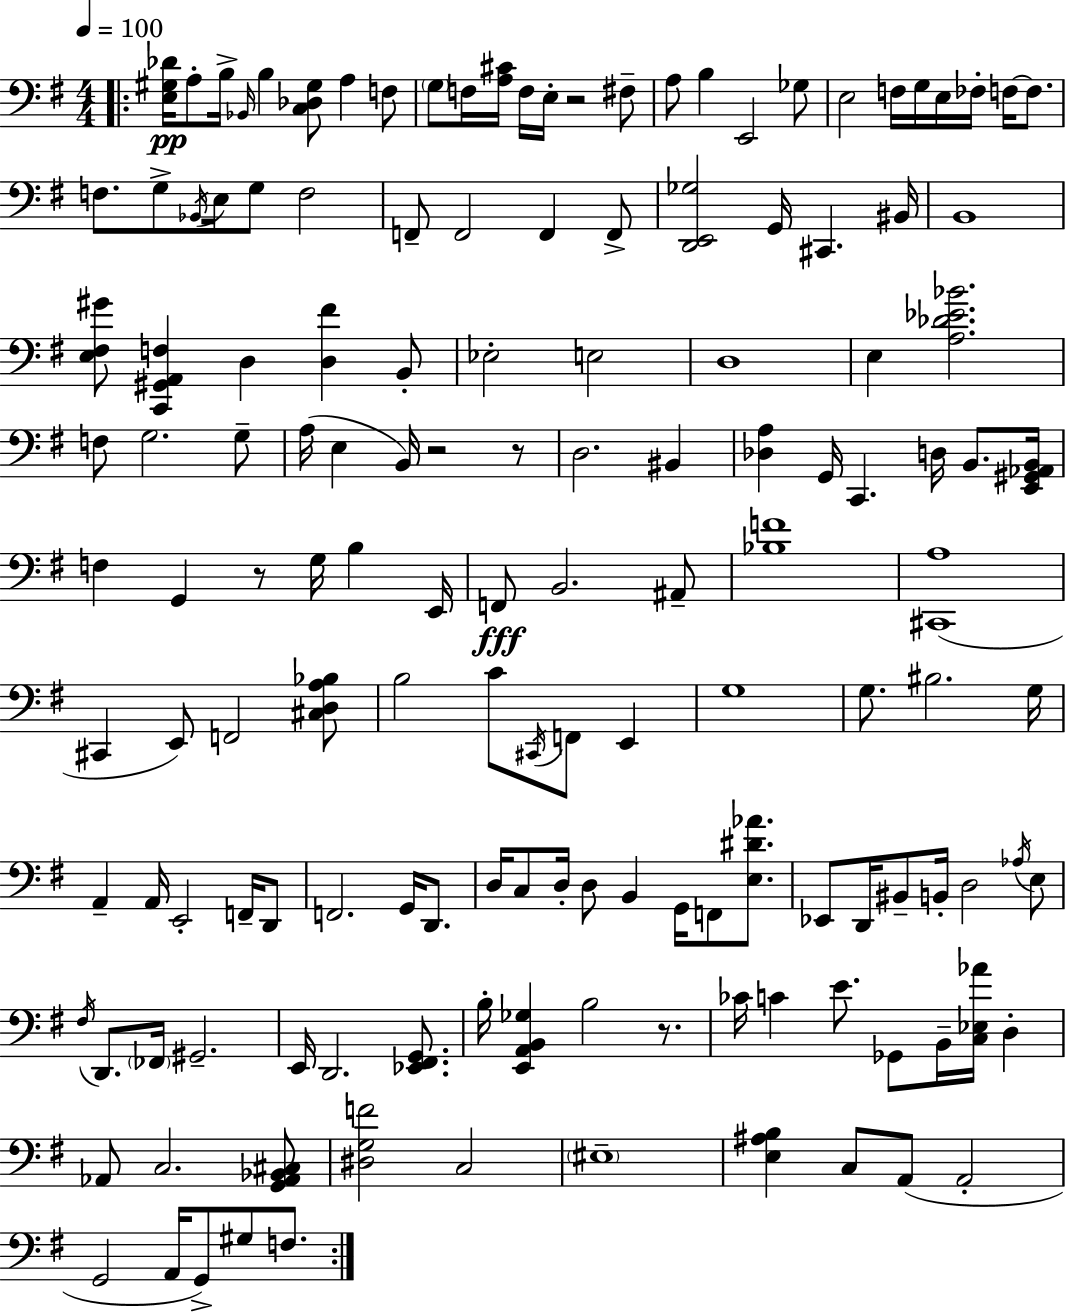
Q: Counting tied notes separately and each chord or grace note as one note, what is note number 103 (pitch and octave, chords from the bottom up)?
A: [E3,D#4,Ab4]